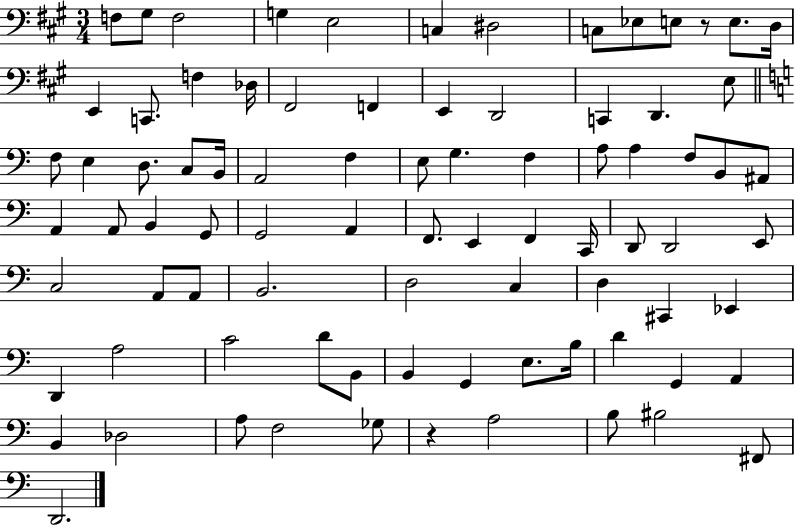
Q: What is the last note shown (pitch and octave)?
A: D2